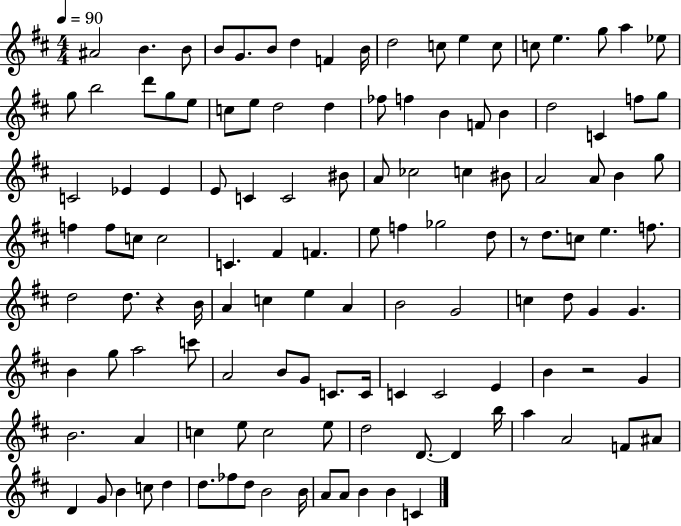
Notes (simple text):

A#4/h B4/q. B4/e B4/e G4/e. B4/e D5/q F4/q B4/s D5/h C5/e E5/q C5/e C5/e E5/q. G5/e A5/q Eb5/e G5/e B5/h D6/e G5/e E5/e C5/e E5/e D5/h D5/q Fb5/e F5/q B4/q F4/e B4/q D5/h C4/q F5/e G5/e C4/h Eb4/q Eb4/q E4/e C4/q C4/h B#4/e A4/e Cb5/h C5/q B#4/e A4/h A4/e B4/q G5/e F5/q F5/e C5/e C5/h C4/q. F#4/q F4/q. E5/e F5/q Gb5/h D5/e R/e D5/e. C5/e E5/q. F5/e. D5/h D5/e. R/q B4/s A4/q C5/q E5/q A4/q B4/h G4/h C5/q D5/e G4/q G4/q. B4/q G5/e A5/h C6/e A4/h B4/e G4/e C4/e. C4/s C4/q C4/h E4/q B4/q R/h G4/q B4/h. A4/q C5/q E5/e C5/h E5/e D5/h D4/e. D4/q B5/s A5/q A4/h F4/e A#4/e D4/q G4/e B4/q C5/e D5/q D5/e. Fb5/e D5/e B4/h B4/s A4/e A4/e B4/q B4/q C4/q